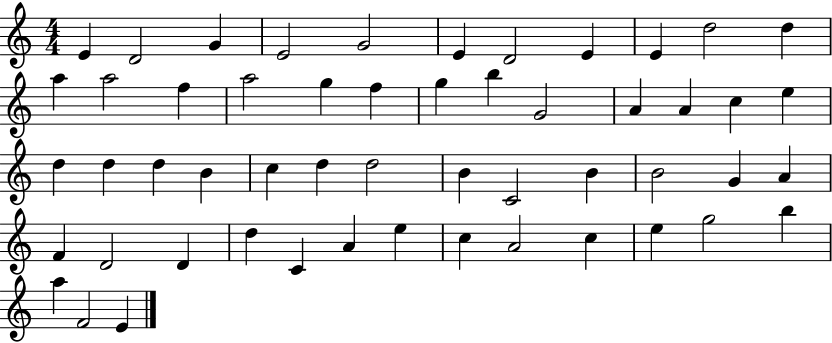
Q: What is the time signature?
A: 4/4